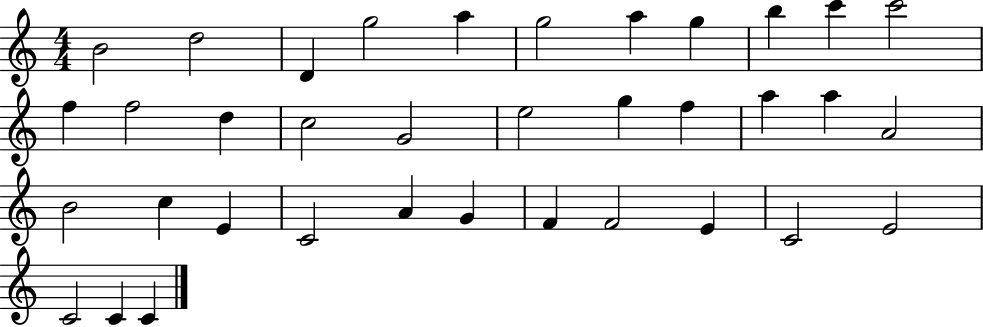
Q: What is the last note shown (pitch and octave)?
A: C4